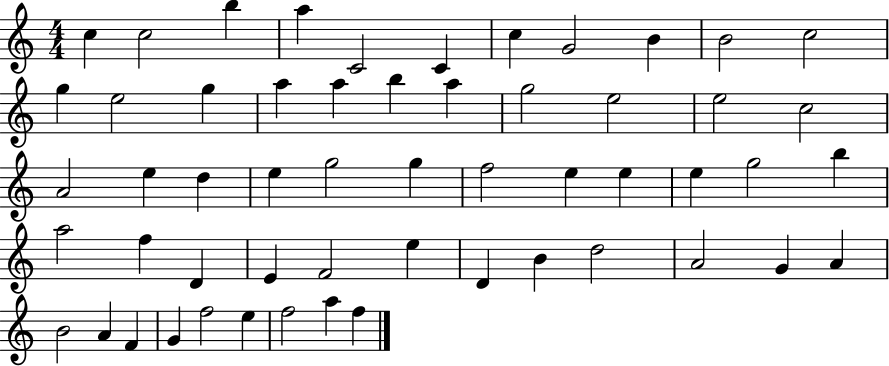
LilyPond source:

{
  \clef treble
  \numericTimeSignature
  \time 4/4
  \key c \major
  c''4 c''2 b''4 | a''4 c'2 c'4 | c''4 g'2 b'4 | b'2 c''2 | \break g''4 e''2 g''4 | a''4 a''4 b''4 a''4 | g''2 e''2 | e''2 c''2 | \break a'2 e''4 d''4 | e''4 g''2 g''4 | f''2 e''4 e''4 | e''4 g''2 b''4 | \break a''2 f''4 d'4 | e'4 f'2 e''4 | d'4 b'4 d''2 | a'2 g'4 a'4 | \break b'2 a'4 f'4 | g'4 f''2 e''4 | f''2 a''4 f''4 | \bar "|."
}